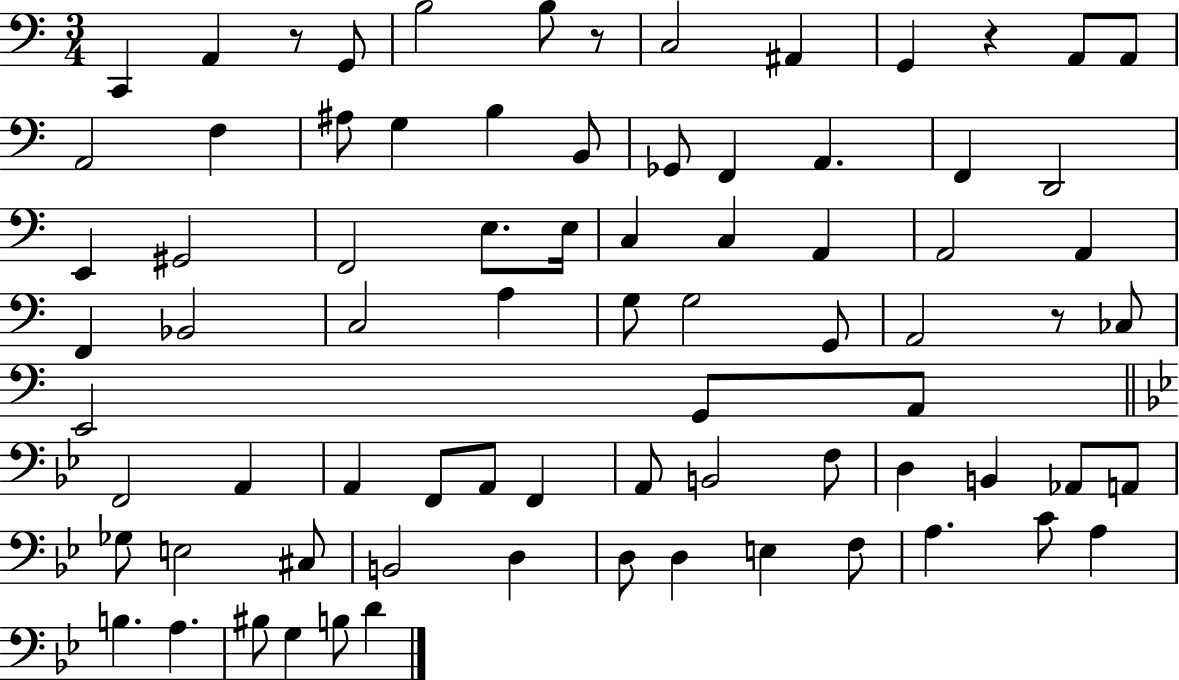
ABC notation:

X:1
T:
M:3/4
L:1/8
K:C clef=bass
C,,2 A,,2 z G,, | B,4 B, z | C,4 ^A,,2 | G,,2 z2 A,, A,, |
A,,4 F,2 | ^A, G,2 B,2 B,, | _G,, F,,2 A,,3 | F,,2 D,,4 |
E,,2 ^G,,4 | F,,4 E,3/2 E,/2 | C,2 C,2 A,,2 | A,,4 A,,2 |
F,,2 _B,,4 | C,4 A,2 | G, G,4 G,, | A,,4 z _C, |
E,,4 G,, A,, ||
K:Bb clef=bass
F,,4 A,,2 | A,,2 F,, A,, F,,2 | A,, =B,,4 F, | D,2 =B,,2 _A,, =A,, |
_G, =E,4 ^C, | =B,,4 D,2 | D, D,2 =E,2 F, | A,3 C A,2 |
=B,3 A,3 | ^B, G,2 =B, D2 |]